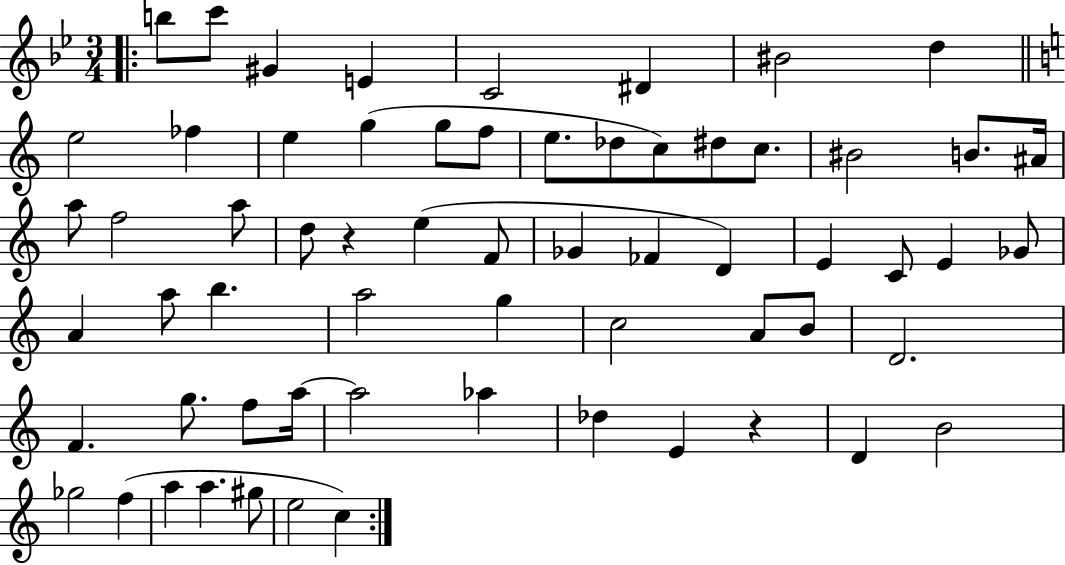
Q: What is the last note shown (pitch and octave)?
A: C5